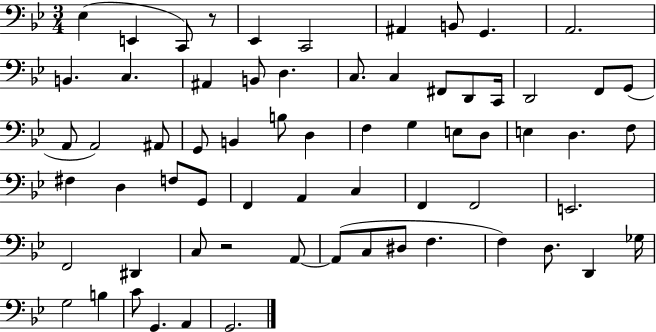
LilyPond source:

{
  \clef bass
  \numericTimeSignature
  \time 3/4
  \key bes \major
  ees4( e,4 c,8) r8 | ees,4 c,2 | ais,4 b,8 g,4. | a,2. | \break b,4. c4. | ais,4 b,8 d4. | c8. c4 fis,8 d,8 c,16 | d,2 f,8 g,8( | \break a,8 a,2) ais,8 | g,8 b,4 b8 d4 | f4 g4 e8 d8 | e4 d4. f8 | \break fis4 d4 f8 g,8 | f,4 a,4 c4 | f,4 f,2 | e,2. | \break f,2 dis,4 | c8 r2 a,8~ | a,8( c8 dis8 f4. | f4) d8. d,4 ges16 | \break g2 b4 | c'8 g,4. a,4 | g,2. | \bar "|."
}